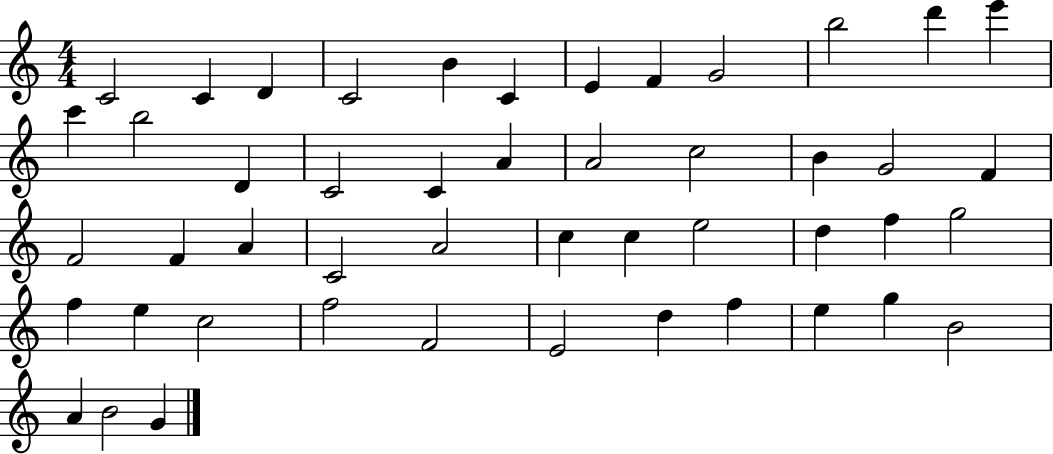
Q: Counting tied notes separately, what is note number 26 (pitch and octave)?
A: A4